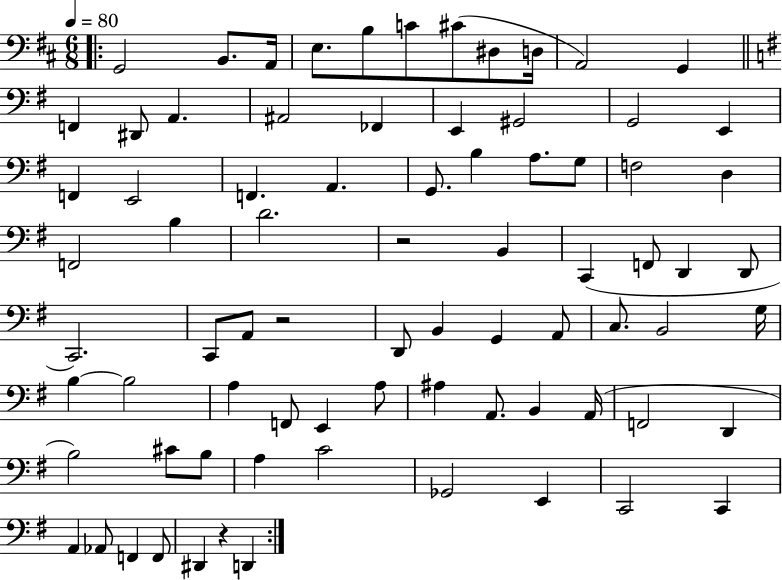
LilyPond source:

{
  \clef bass
  \numericTimeSignature
  \time 6/8
  \key d \major
  \tempo 4 = 80
  \repeat volta 2 { \bar ".|:" g,2 b,8. a,16 | e8. b8 c'8 cis'8( dis8 d16 | a,2) g,4 | \bar "||" \break \key e \minor f,4 dis,8 a,4. | ais,2 fes,4 | e,4 gis,2 | g,2 e,4 | \break f,4 e,2 | f,4. a,4. | g,8. b4 a8. g8 | f2 d4 | \break f,2 b4 | d'2. | r2 b,4 | c,4( f,8 d,4 d,8 | \break c,2.) | c,8 a,8 r2 | d,8 b,4 g,4 a,8 | c8. b,2 g16 | \break b4~ b2 | a4 f,8 e,4 a8 | ais4 a,8. b,4 a,16( | f,2 d,4 | \break b2) cis'8 b8 | a4 c'2 | ges,2 e,4 | c,2 c,4 | \break a,4 aes,8 f,4 f,8 | dis,4 r4 d,4 | }
}